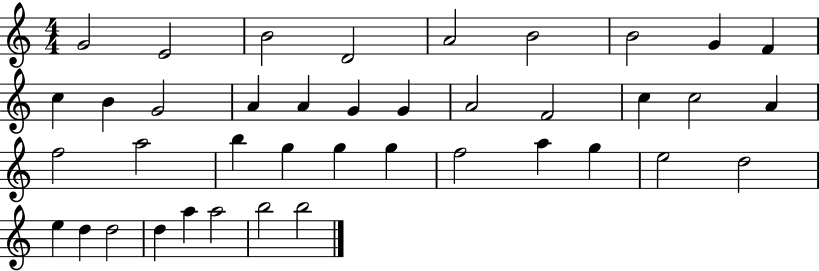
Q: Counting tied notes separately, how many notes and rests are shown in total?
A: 40